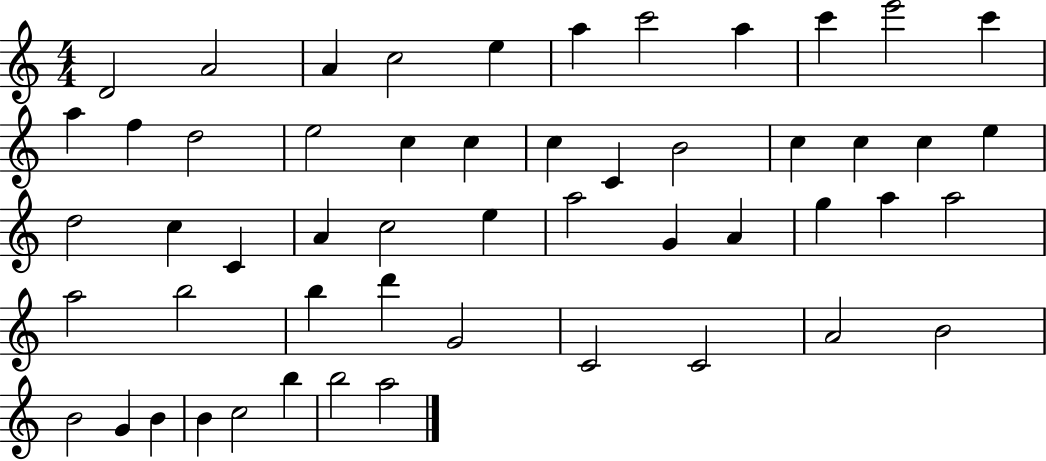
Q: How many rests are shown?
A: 0